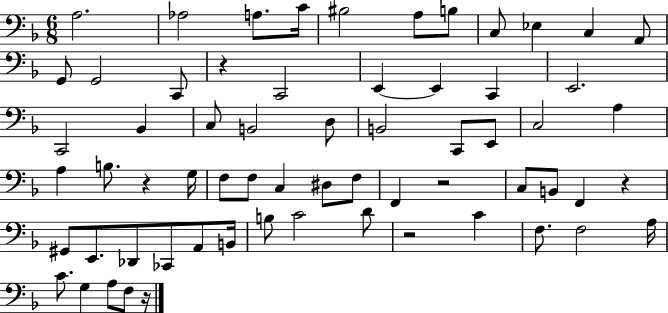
{
  \clef bass
  \numericTimeSignature
  \time 6/8
  \key f \major
  a2. | aes2 a8. c'16 | bis2 a8 b8 | c8 ees4 c4 a,8 | \break g,8 g,2 c,8 | r4 c,2 | e,4~ e,4 c,4 | e,2. | \break c,2 bes,4 | c8 b,2 d8 | b,2 c,8 e,8 | c2 a4 | \break a4 b8. r4 g16 | f8 f8 c4 dis8 f8 | f,4 r2 | c8 b,8 f,4 r4 | \break gis,8 e,8. des,8 ces,8 a,8 b,16 | b8 c'2 d'8 | r2 c'4 | f8. f2 a16 | \break c'8. g4 a8 f8 r16 | \bar "|."
}